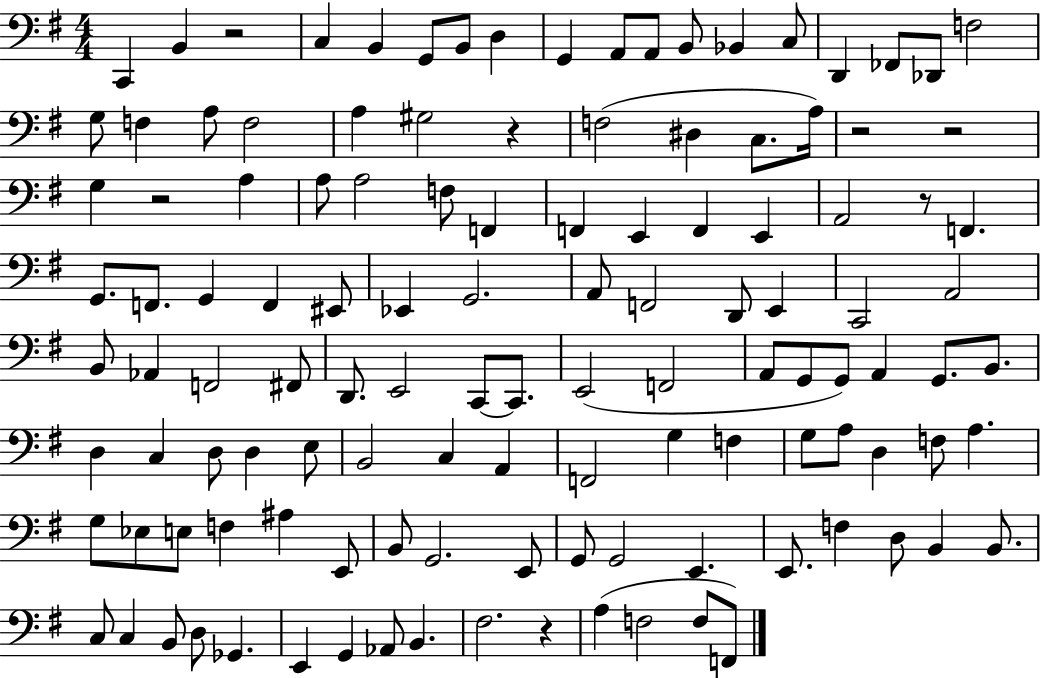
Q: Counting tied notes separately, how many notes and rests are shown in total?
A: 122